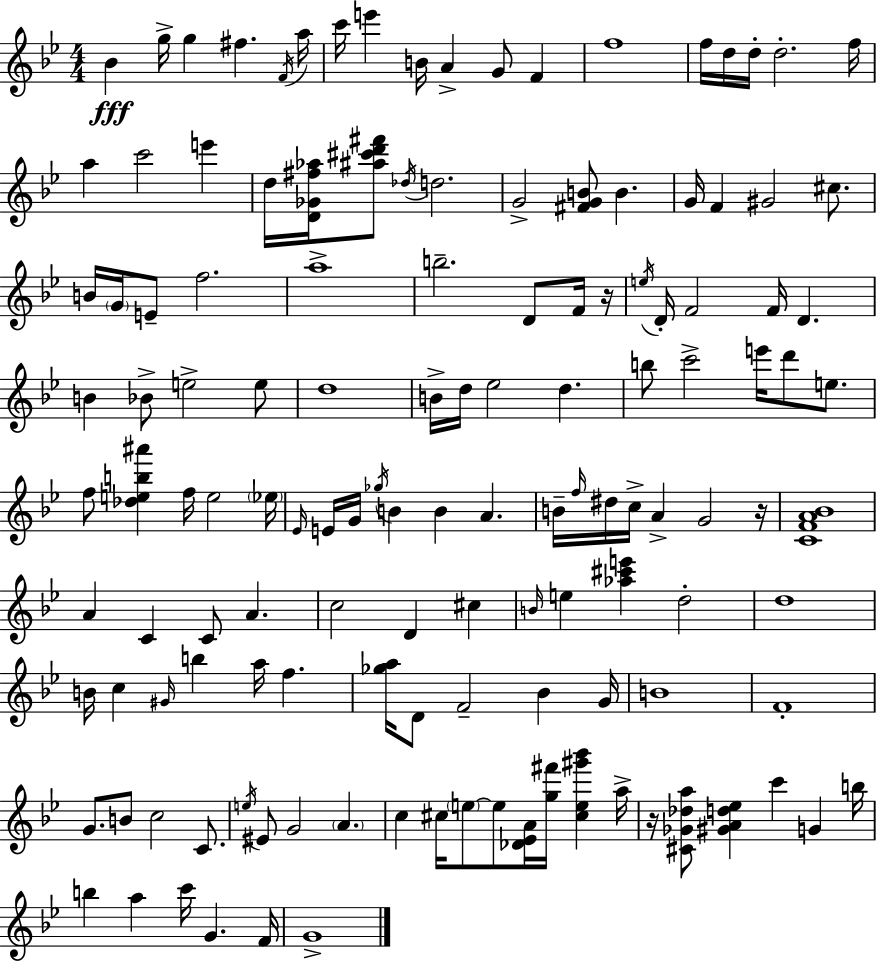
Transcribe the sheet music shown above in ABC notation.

X:1
T:
M:4/4
L:1/8
K:Bb
!fff!B2 !accent!g/2 g2 ^f3 {/=F/2} a/2 | c'/2 =e'2 =B/2 !accent!A2 G F2 | f8 | f/2 d/2 .d/2 .d6 f/2 |
a2 c'4 =e'2 | d/2 [D_G^f_a]/2 [^a^c'd'^f'] {/_d/2} =d6 | !accent!G4 [^FG=B] =B3 | G/2 F2 ^G4 ^c3/2 |
=B/2 G/2 !tenuto!=E f6 | !accent!a8 | !tenuto!=b6 D F/2 z/2 | {/=e/2} .D/2 F4 F/2 D3 |
=B2 !accent!_B !accent!=e4 =e | d8 | !accent!=B/2 d/2 e4 d3 | =b !accent!c'4 =e'/2 d' =e3/2 |
f [_d=e=b^a']2 f/2 =e4 _e/2 | {E/2} =E/2 G/2 {/_g/2} =B2 =B2 A3 | !tenuto!=B/2 {f/2} ^d/2 !accent!c/2 !accent!A2 G4 z/2 | [CFAB]8 |
A2 C2 C A3 | c4 D2 ^c2 | {=B/2} =e2 [_a^c'=e']2 .d4 | d8 |
=B/2 c2 {^G/2} =b2 a/2 f3 | [_ga]/2 D !tenuto!F4 B2 =G/2 | =B8 | .F8 |
G3/2 =B c4 C3/2 | {/=e/2} ^E G4 A3 | c2 ^c/2 =e- =e [_D_EA]/2 [g^f']/2 [^c=e^g'b']2 !accent!a/2 | z/2 [^C_G_da] [^GA=de]2 =c'2 =G2 =b/2 |
=b2 a2 c'/2 G3 F/2 | !accent!G8 |]